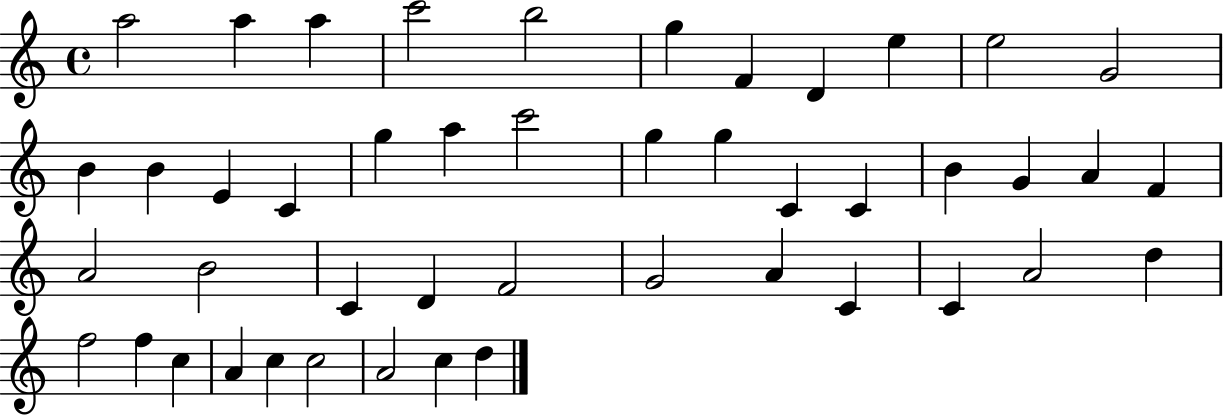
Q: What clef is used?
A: treble